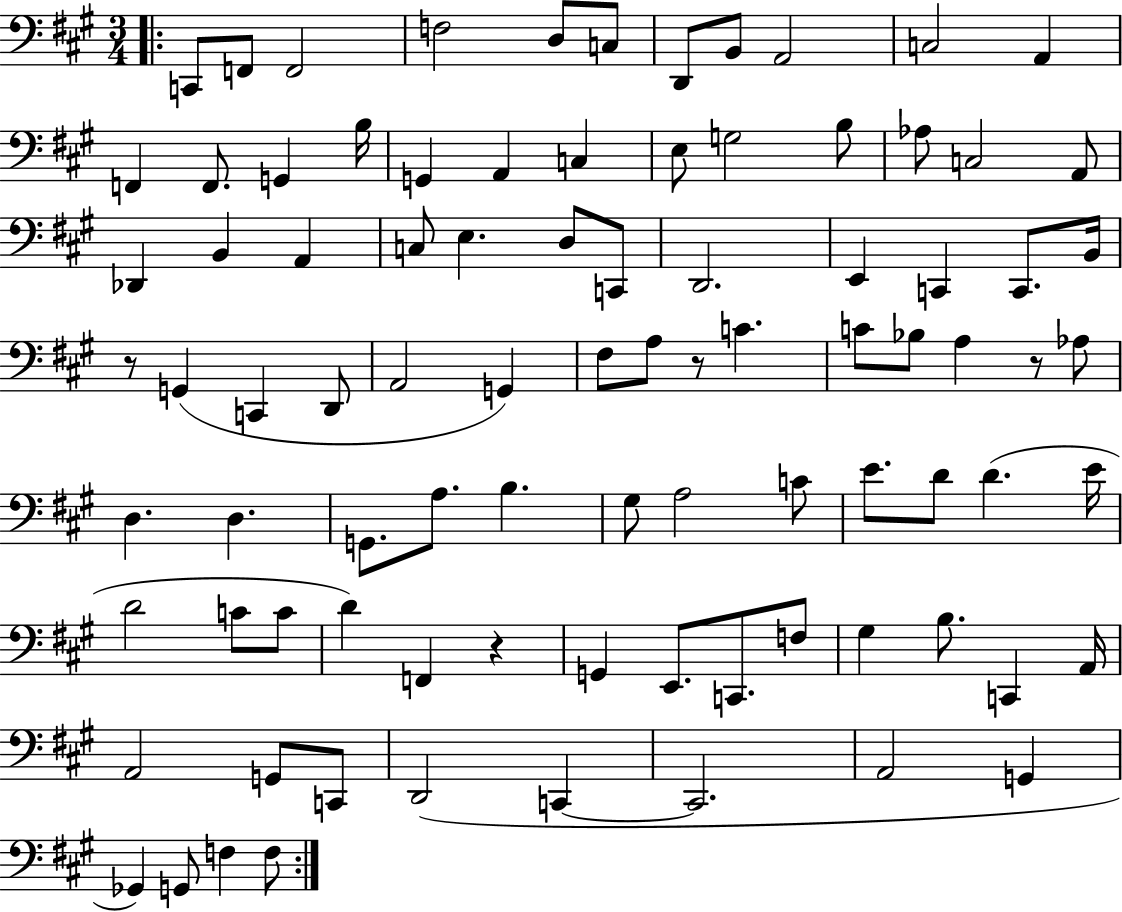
C2/e F2/e F2/h F3/h D3/e C3/e D2/e B2/e A2/h C3/h A2/q F2/q F2/e. G2/q B3/s G2/q A2/q C3/q E3/e G3/h B3/e Ab3/e C3/h A2/e Db2/q B2/q A2/q C3/e E3/q. D3/e C2/e D2/h. E2/q C2/q C2/e. B2/s R/e G2/q C2/q D2/e A2/h G2/q F#3/e A3/e R/e C4/q. C4/e Bb3/e A3/q R/e Ab3/e D3/q. D3/q. G2/e. A3/e. B3/q. G#3/e A3/h C4/e E4/e. D4/e D4/q. E4/s D4/h C4/e C4/e D4/q F2/q R/q G2/q E2/e. C2/e. F3/e G#3/q B3/e. C2/q A2/s A2/h G2/e C2/e D2/h C2/q C2/h. A2/h G2/q Gb2/q G2/e F3/q F3/e